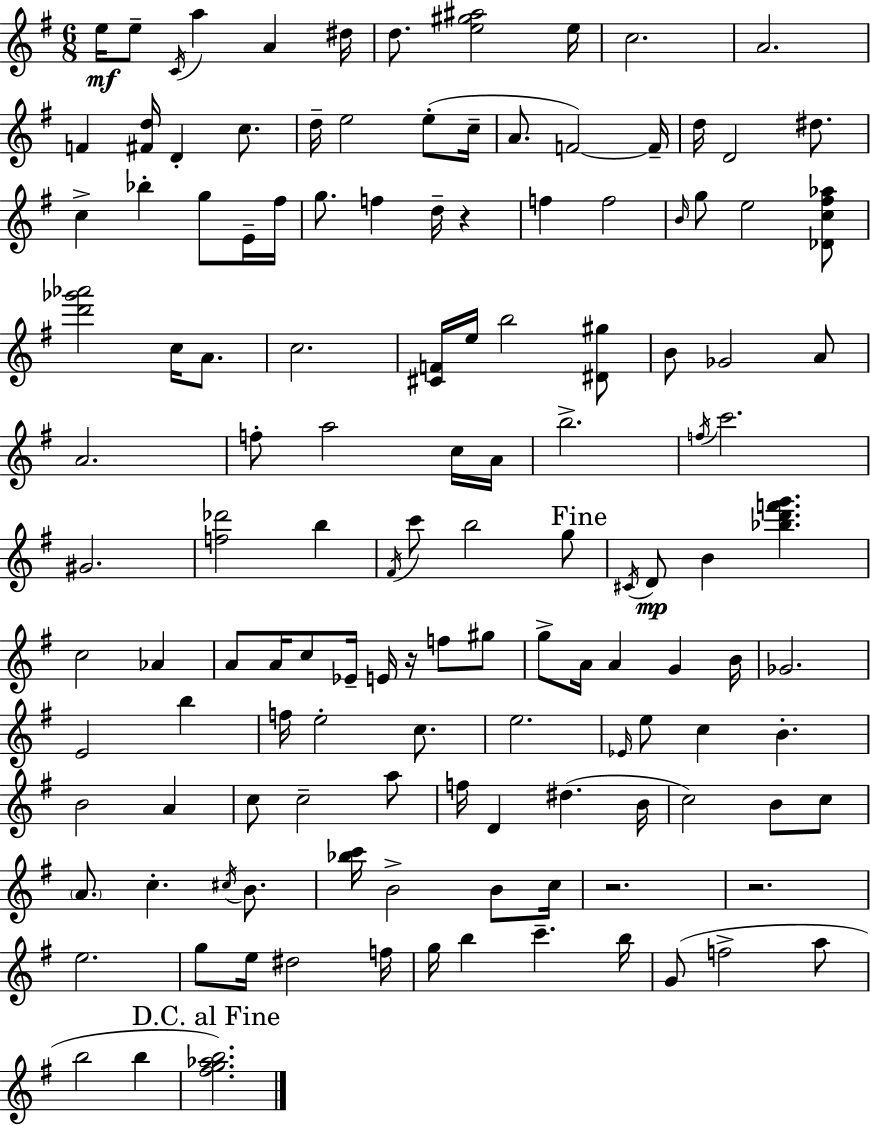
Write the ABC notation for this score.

X:1
T:
M:6/8
L:1/8
K:Em
!mf!e/2 !tenuto!e {/C/2} a2 A2 ^d/2 | d3/2 [e^g^a]4 e/2 | c6 | A6 |
=F2 [^Fd]/2 .D2 c3/2 | !tenuto!d/2 e4 (.e !tenuto!c/2 | A3/2 =F4-) !tenuto!=F/2 | d/2 D4 ^d3/2 |
!accent!c2 ._b2 g !tenuto!E/2 f/2 | g3/2 =f2 !tenuto!d/2 z2 | =f2 =f4 | {B/2} g e4 [_Dcf_a] |
[d'_g'_a']4 c/2 =A3/2 | c6 | [^C=F]/2 e/2 b4 [^D^g] | B _G4 A |
A6 | .=f a4 c/2 A/2 | !accent!b6 | {/=f/2} c'6 |
^G6 | [=f_d']4 b2 | {/F/2} c' b4 g "^Fine"| {/^C/2} !mp!D B2 [_bd'=f'g']3 |
c4 _A2 | A A/2 c !tenuto!_E/2 =E/2 z/2 =f ^g | !accent!g A/2 A2 G2 B/2 | _G6 |
E4 b2 | =f/2 .e4 c3/2 | e6 | {_E/2} =e c2 .B3 |
B4 A2 | c !tenuto!c4 a | =f/2 D2 (^d3 B/2 | c4) B c |
A3/2 .c3 {/^c/2} B3/2 | [_bc']/2 !accent!=B4 =B c/2 | z6 | z6 |
e6 | g e/2 ^d4 =f/2 | g/2 b2 !tenuto!c'3 b/2 | (G !accent!=f4 a |
b4 b2 | [fg_ab]6) "^D.C. al Fine"|]